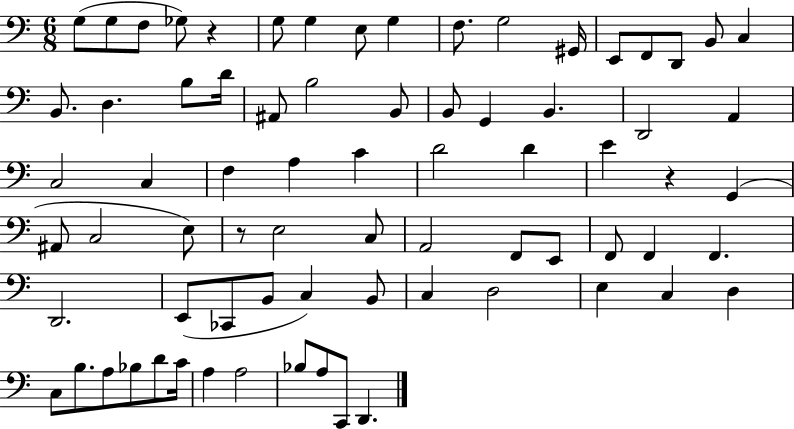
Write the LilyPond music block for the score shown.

{
  \clef bass
  \numericTimeSignature
  \time 6/8
  \key c \major
  g8( g8 f8 ges8) r4 | g8 g4 e8 g4 | f8. g2 gis,16 | e,8 f,8 d,8 b,8 c4 | \break b,8. d4. b8 d'16 | ais,8 b2 b,8 | b,8 g,4 b,4. | d,2 a,4 | \break c2 c4 | f4 a4 c'4 | d'2 d'4 | e'4 r4 g,4( | \break ais,8 c2 e8) | r8 e2 c8 | a,2 f,8 e,8 | f,8 f,4 f,4. | \break d,2. | e,8( ces,8 b,8 c4) b,8 | c4 d2 | e4 c4 d4 | \break c8 b8. a8 bes8 d'8 c'16 | a4 a2 | bes8 a8 c,8 d,4. | \bar "|."
}